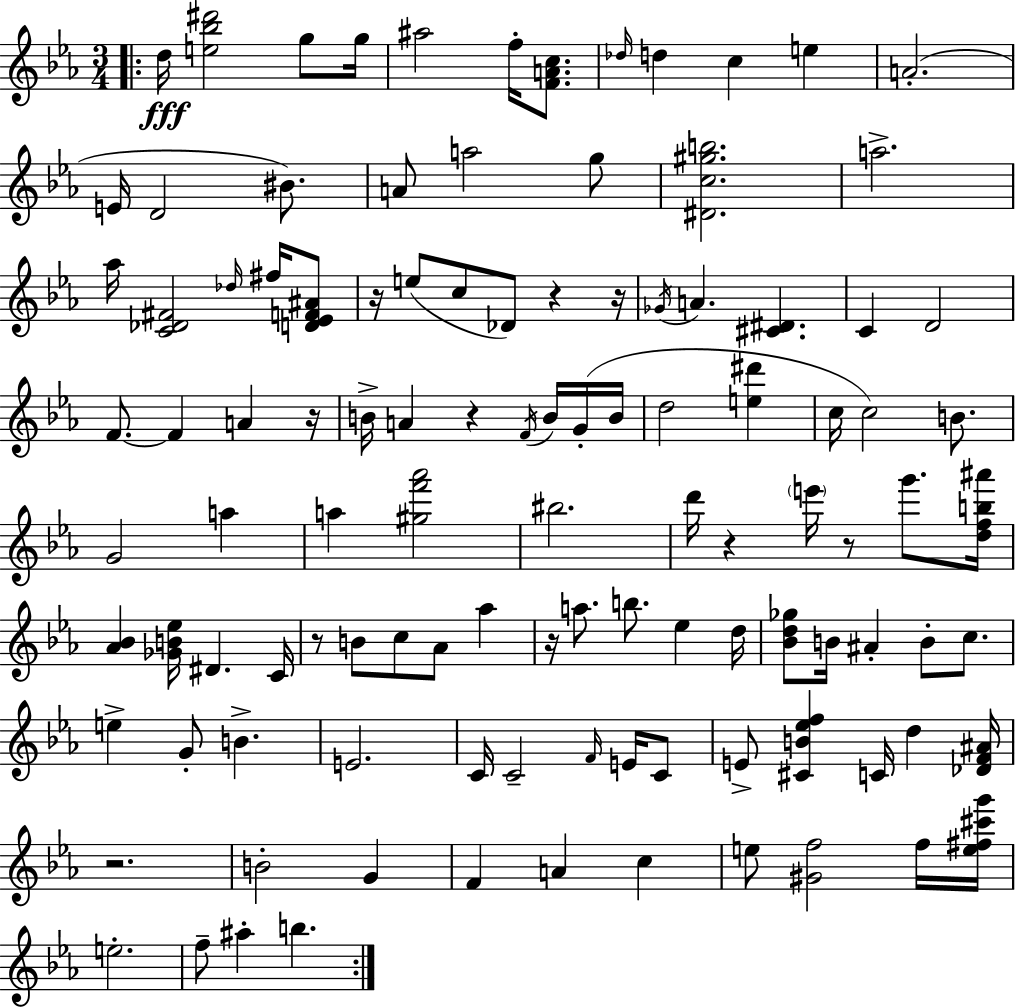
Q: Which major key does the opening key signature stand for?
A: Eb major